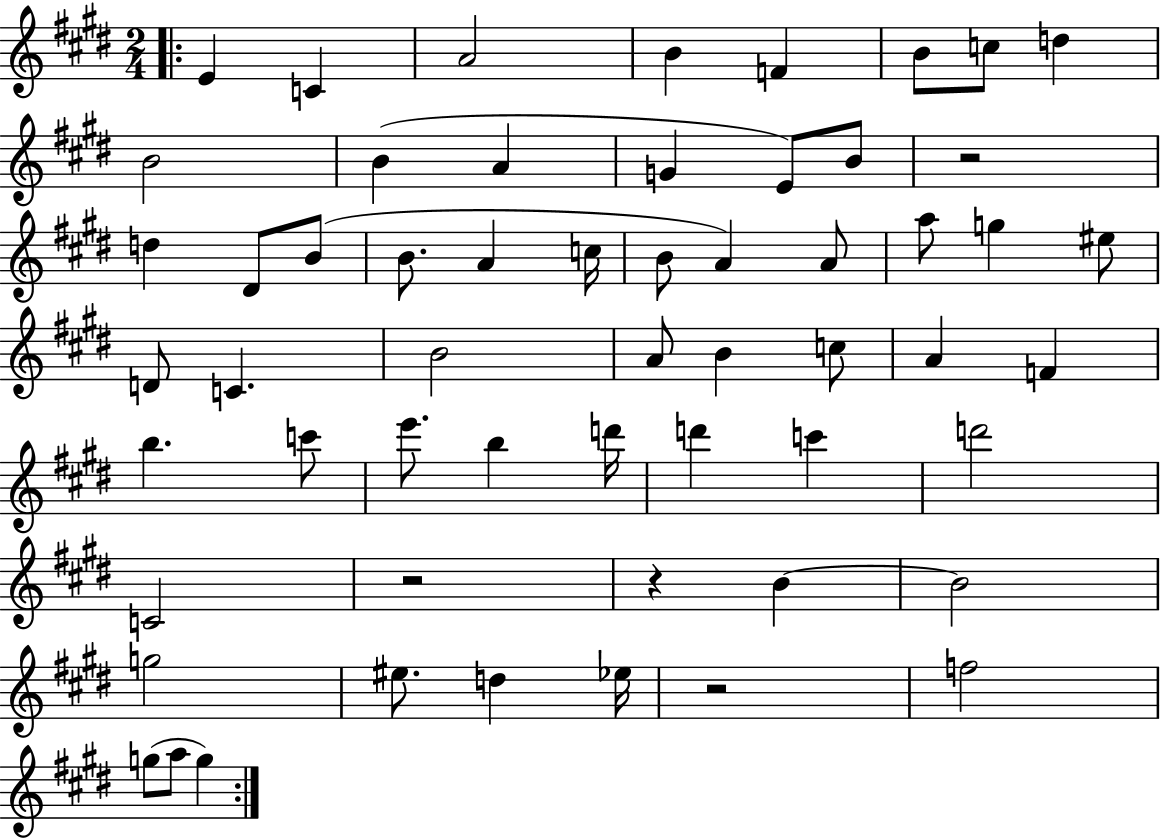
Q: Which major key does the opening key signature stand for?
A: E major